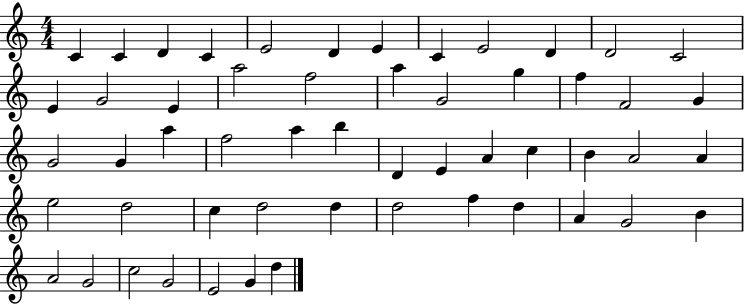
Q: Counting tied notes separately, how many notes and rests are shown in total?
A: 54